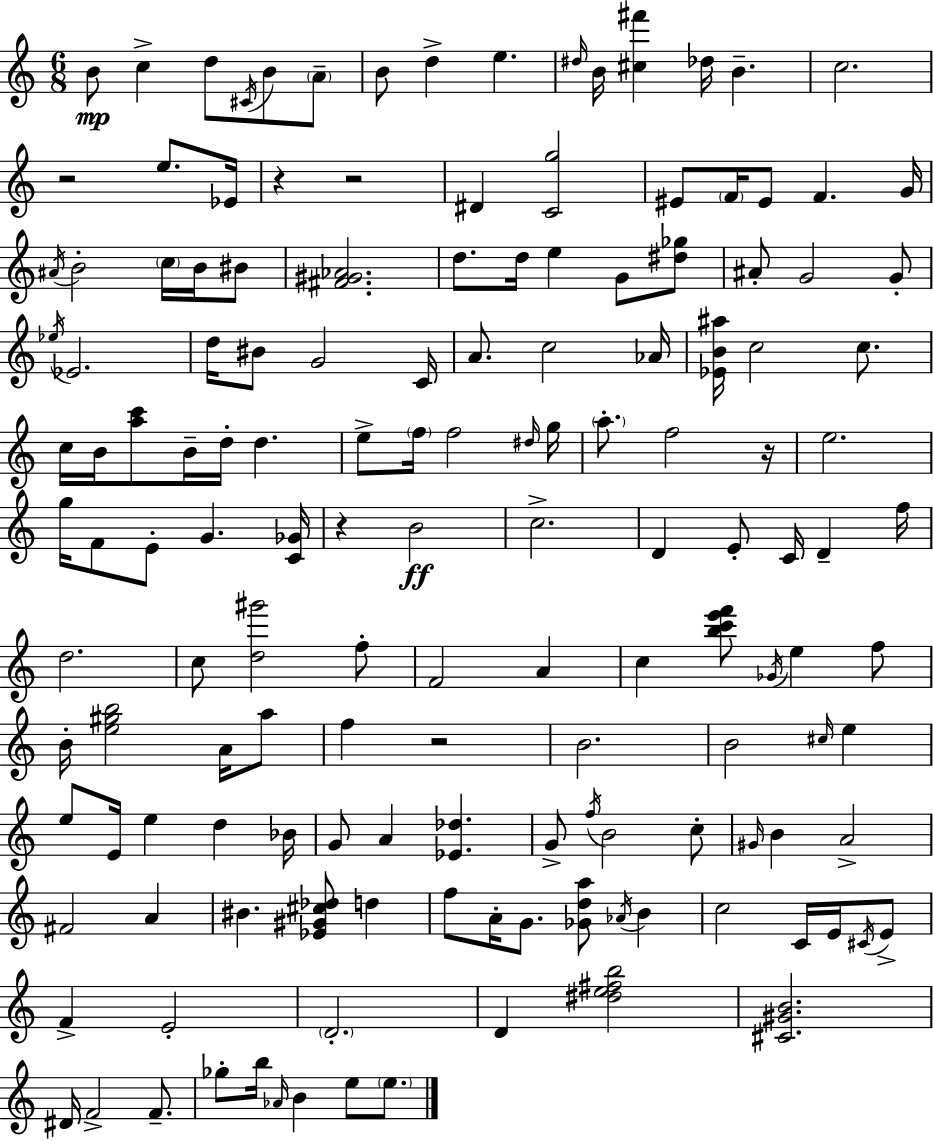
{
  \clef treble
  \numericTimeSignature
  \time 6/8
  \key a \minor
  b'8\mp c''4-> d''8 \acciaccatura { cis'16 } b'8 \parenthesize a'8-- | b'8 d''4-> e''4. | \grace { dis''16 } b'16 <cis'' fis'''>4 des''16 b'4.-- | c''2. | \break r2 e''8. ees'16 | r4 r2 | dis'4 <c' g''>2 | eis'8 \parenthesize f'16 eis'8 f'4. g'16 | \break \acciaccatura { ais'16 } b'2-. \parenthesize c''16 b'16 bis'8 | <fis' gis' aes'>2. | d''8. d''16 e''4 g'8 <dis'' ges''>8 | ais'8-. g'2 g'8-. | \break \acciaccatura { ees''16 } ees'2. | d''16 bis'8 g'2 c'16 | a'8. c''2 aes'16 | <ees' b' ais''>16 c''2 c''8. | \break c''16 b'16 <a'' c'''>8 b'16-- d''16-. d''4. | e''8-> \parenthesize f''16 f''2 \grace { dis''16 } g''16 | \parenthesize a''8.-. f''2 r16 | e''2. | \break g''16 f'8 e'8-. g'4. <c' ges'>16 | r4 b'2\ff | c''2.-> | d'4 e'8-. c'16 d'4-- f''16 | \break d''2. | c''8 <d'' gis'''>2 f''8-. | f'2 a'4 | c''4 <b'' c''' e''' f'''>8 \acciaccatura { ges'16 } e''4 f''8 | \break b'16-. <e'' gis'' b''>2 a'16 a''8 | f''4 r2 | b'2. | b'2 \grace { cis''16 } e''4 | \break e''8 e'16 e''4 d''4 bes'16 | g'8 a'4 <ees' des''>4. | g'8-> \acciaccatura { f''16 } b'2 c''8-. | \grace { gis'16 } b'4 a'2-> | \break fis'2 a'4 | bis'4. <ees' gis' cis'' des''>8 d''4 | f''8 a'16-. g'8. <ges' d'' a''>8 \acciaccatura { aes'16 } b'4 | c''2 c'16 e'16 \acciaccatura { cis'16 } e'8-> | \break f'4-> e'2-. | \parenthesize d'2.-. | d'4 <dis'' e'' fis'' b''>2 | <cis' gis' b'>2. | \break dis'16 f'2-> f'8.-- | ges''8-. b''16 \grace { aes'16 } b'4 e''8 \parenthesize e''8. | \bar "|."
}